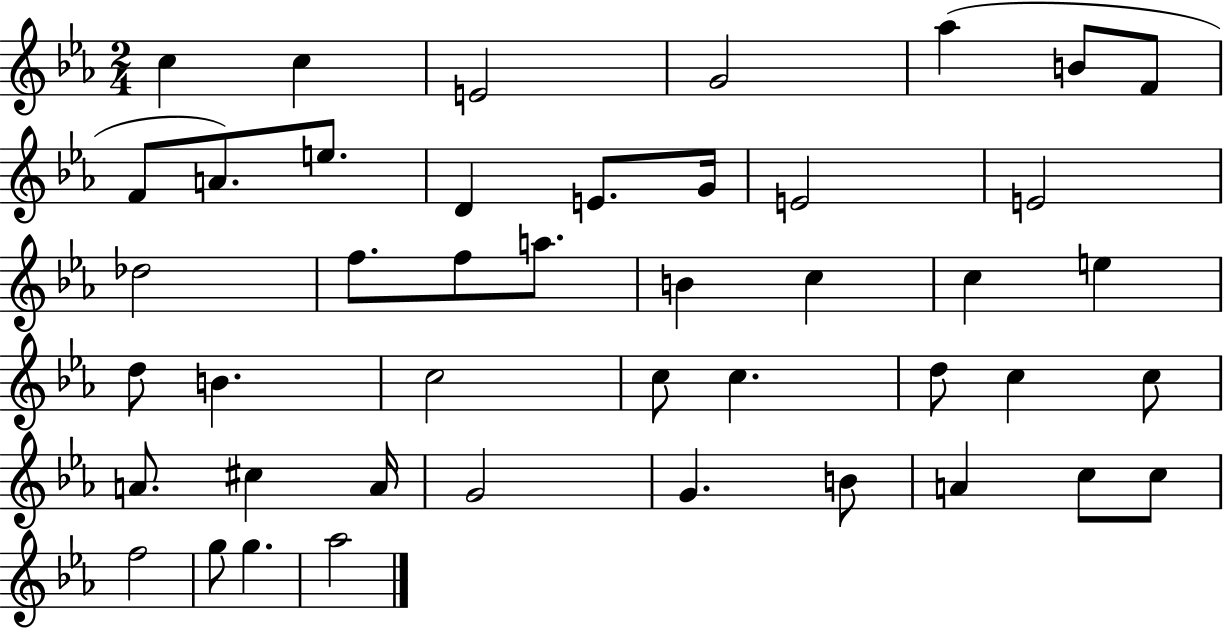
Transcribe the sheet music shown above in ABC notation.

X:1
T:
M:2/4
L:1/8
K:Eb
c2 c2 | =E4 | G4 | (a2 =B F |
F =A3/2) =e3/2 | D2 =E3/2 G/2 | =E4 | =E4 |
_d4 | f3/2 f =a3/2 | =B2 c2 | c2 =e2 |
d =B3 | c4 | c c3 | d c2 c |
=A3/2 ^c2 =A/2 | G4 | G3 =B | =A2 c c |
f4 | g g3 | a4 |]